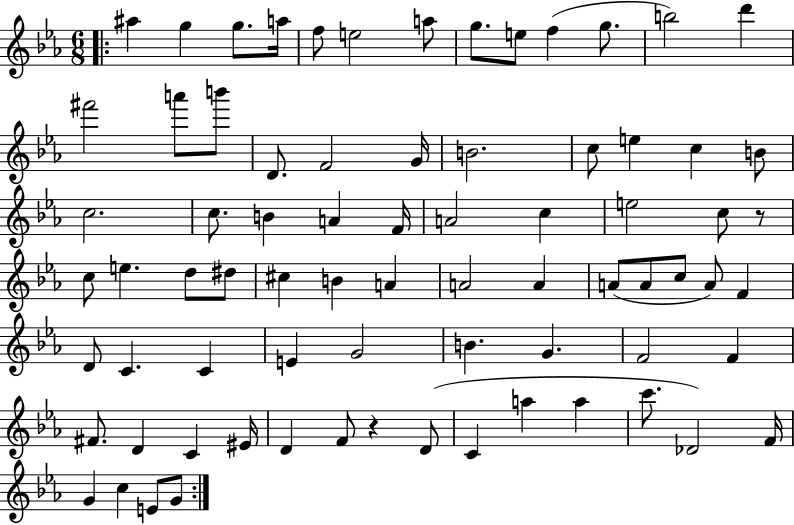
{
  \clef treble
  \numericTimeSignature
  \time 6/8
  \key ees \major
  \repeat volta 2 { \bar ".|:" ais''4 g''4 g''8. a''16 | f''8 e''2 a''8 | g''8. e''8 f''4( g''8. | b''2) d'''4 | \break fis'''2 a'''8 b'''8 | d'8. f'2 g'16 | b'2. | c''8 e''4 c''4 b'8 | \break c''2. | c''8. b'4 a'4 f'16 | a'2 c''4 | e''2 c''8 r8 | \break c''8 e''4. d''8 dis''8 | cis''4 b'4 a'4 | a'2 a'4 | a'8( a'8 c''8 a'8) f'4 | \break d'8 c'4. c'4 | e'4 g'2 | b'4. g'4. | f'2 f'4 | \break fis'8. d'4 c'4 eis'16 | d'4 f'8 r4 d'8( | c'4 a''4 a''4 | c'''8. des'2) f'16 | \break g'4 c''4 e'8 g'8 | }
}